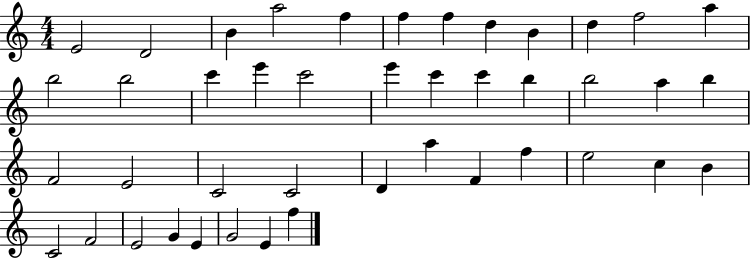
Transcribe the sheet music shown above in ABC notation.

X:1
T:
M:4/4
L:1/8
K:C
E4 D4 | B2 a4 f2 | f2 f2 d2 B2 | d2 f4 a2 |
b4 b4 | c'2 e'2 c'4 | e'2 c'2 c'2 b2 | b4 a2 b2 |
F4 E4 | C4 C4 | D2 a2 F2 f2 | e4 c2 B2 |
C4 F4 | E4 G2 E2 | G4 E2 f2 |]